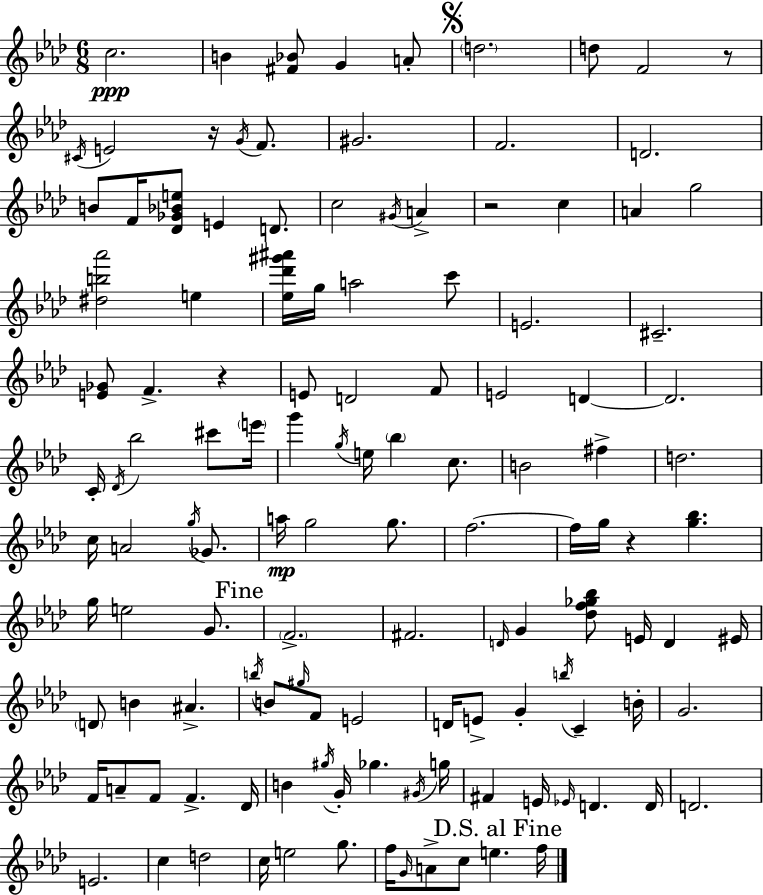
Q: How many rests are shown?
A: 5